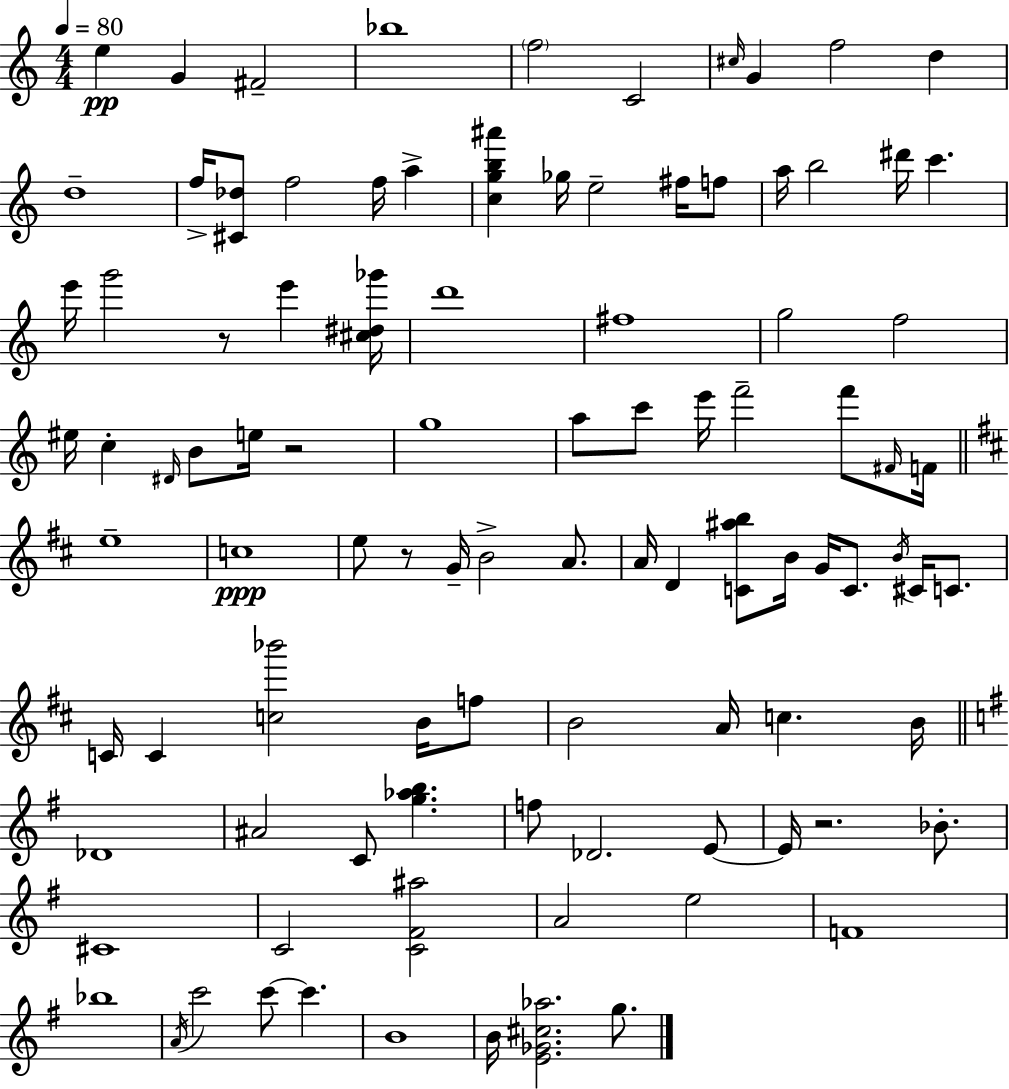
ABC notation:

X:1
T:
M:4/4
L:1/8
Q:1/4=80
K:Am
!pp!e2 G2 !tenuto!^F4 | _b8 | f4 C4 | {^c/2} G2 f4 d2 |
!tenuto!d8 | !accent!f/2 [^C_d] f4 f/2 !accent!a2 | [cgb^a']2 _g/2 !tenuto!e4 ^f/2 =f | a/2 b4 ^d'/2 c'3 |
e'/2 g'4 z e'2 [^c^d_g']/2 | d'8 | ^f8 | g4 f4 |
^e/2 .c2 {^D/2} B =e/2 z4 | g8 | a c' e'/2 !tenuto!f'4 f' {^F/2} =F/2 ||
K:Bm
!tenuto!e8 | !ppp!=c8 | e z !tenuto!G/2 !accent!B4 A3/2 | A/2 D2 [=C^ab] B/2 G/2 =C3/2 {/B/2} ^C/2 =C3/2 |
=C/2 =C2 [=c_b']4 =B/2 =f | B4 A/2 =c3 B/2 ||
K:Em
_D8 | ^A4 C [g_ab]3 | =f _D6 E- | E/2 z6 ._B3/2 |
^C8 | C4 [CF^a]4 | A4 e4 | =F8 |
_b8 | {/A/2} c'4 c'- c'3 | B8 | B/2 [E_G^c_a]6 =g3/2 |]